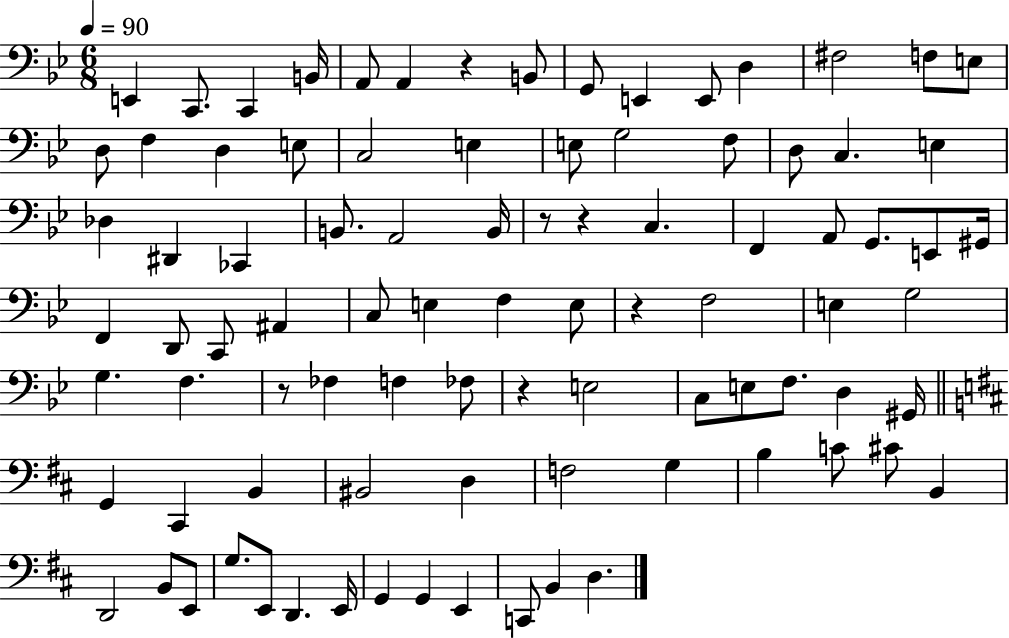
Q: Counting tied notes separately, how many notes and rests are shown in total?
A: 90